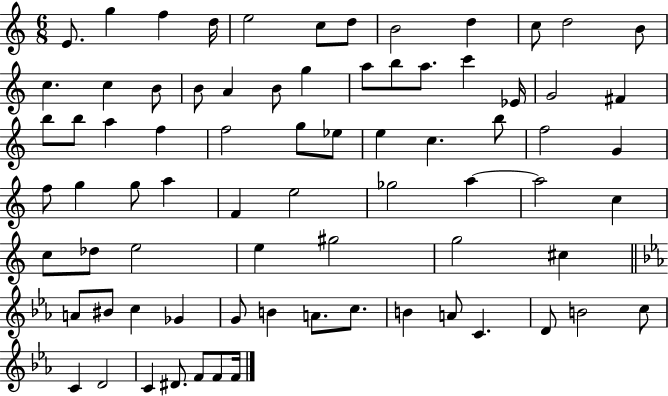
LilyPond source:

{
  \clef treble
  \numericTimeSignature
  \time 6/8
  \key c \major
  e'8. g''4 f''4 d''16 | e''2 c''8 d''8 | b'2 d''4 | c''8 d''2 b'8 | \break c''4. c''4 b'8 | b'8 a'4 b'8 g''4 | a''8 b''8 a''8. c'''4 ees'16 | g'2 fis'4 | \break b''8 b''8 a''4 f''4 | f''2 g''8 ees''8 | e''4 c''4. b''8 | f''2 g'4 | \break f''8 g''4 g''8 a''4 | f'4 e''2 | ges''2 a''4~ | a''2 c''4 | \break c''8 des''8 e''2 | e''4 gis''2 | g''2 cis''4 | \bar "||" \break \key ees \major a'8 bis'8 c''4 ges'4 | g'8 b'4 a'8. c''8. | b'4 a'8 c'4. | d'8 b'2 c''8 | \break c'4 d'2 | c'4 dis'8. f'8 f'8 f'16 | \bar "|."
}